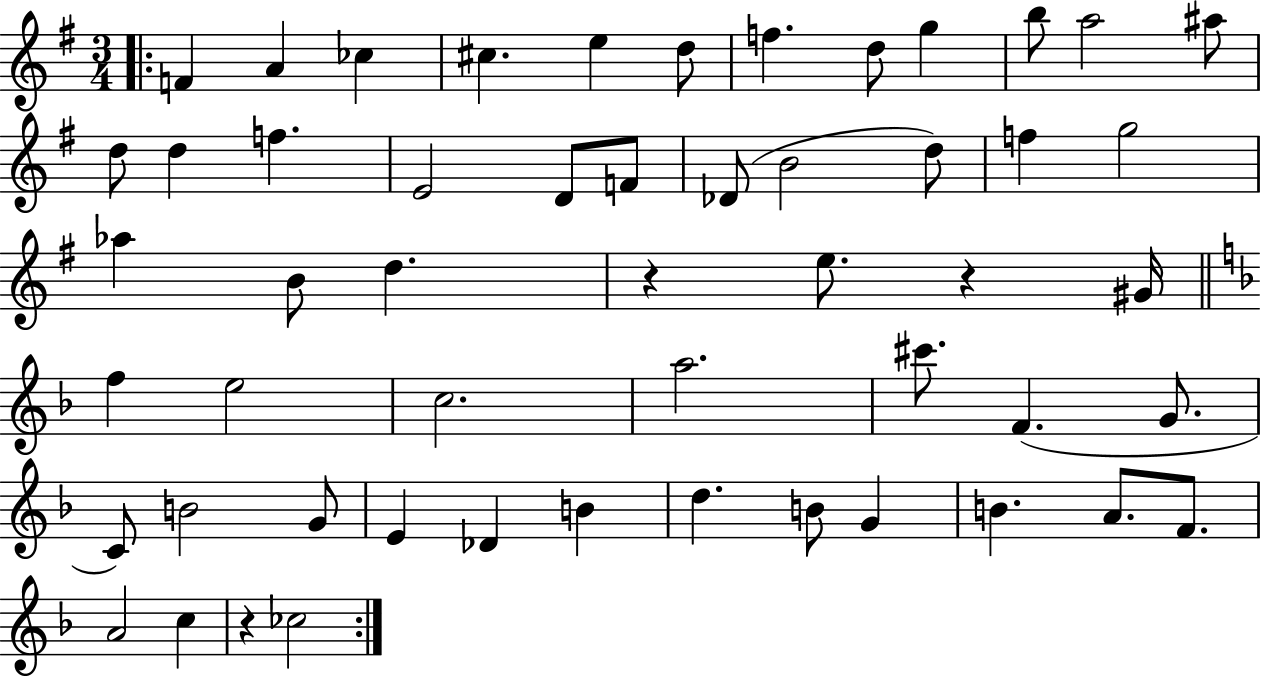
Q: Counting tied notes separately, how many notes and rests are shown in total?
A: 53